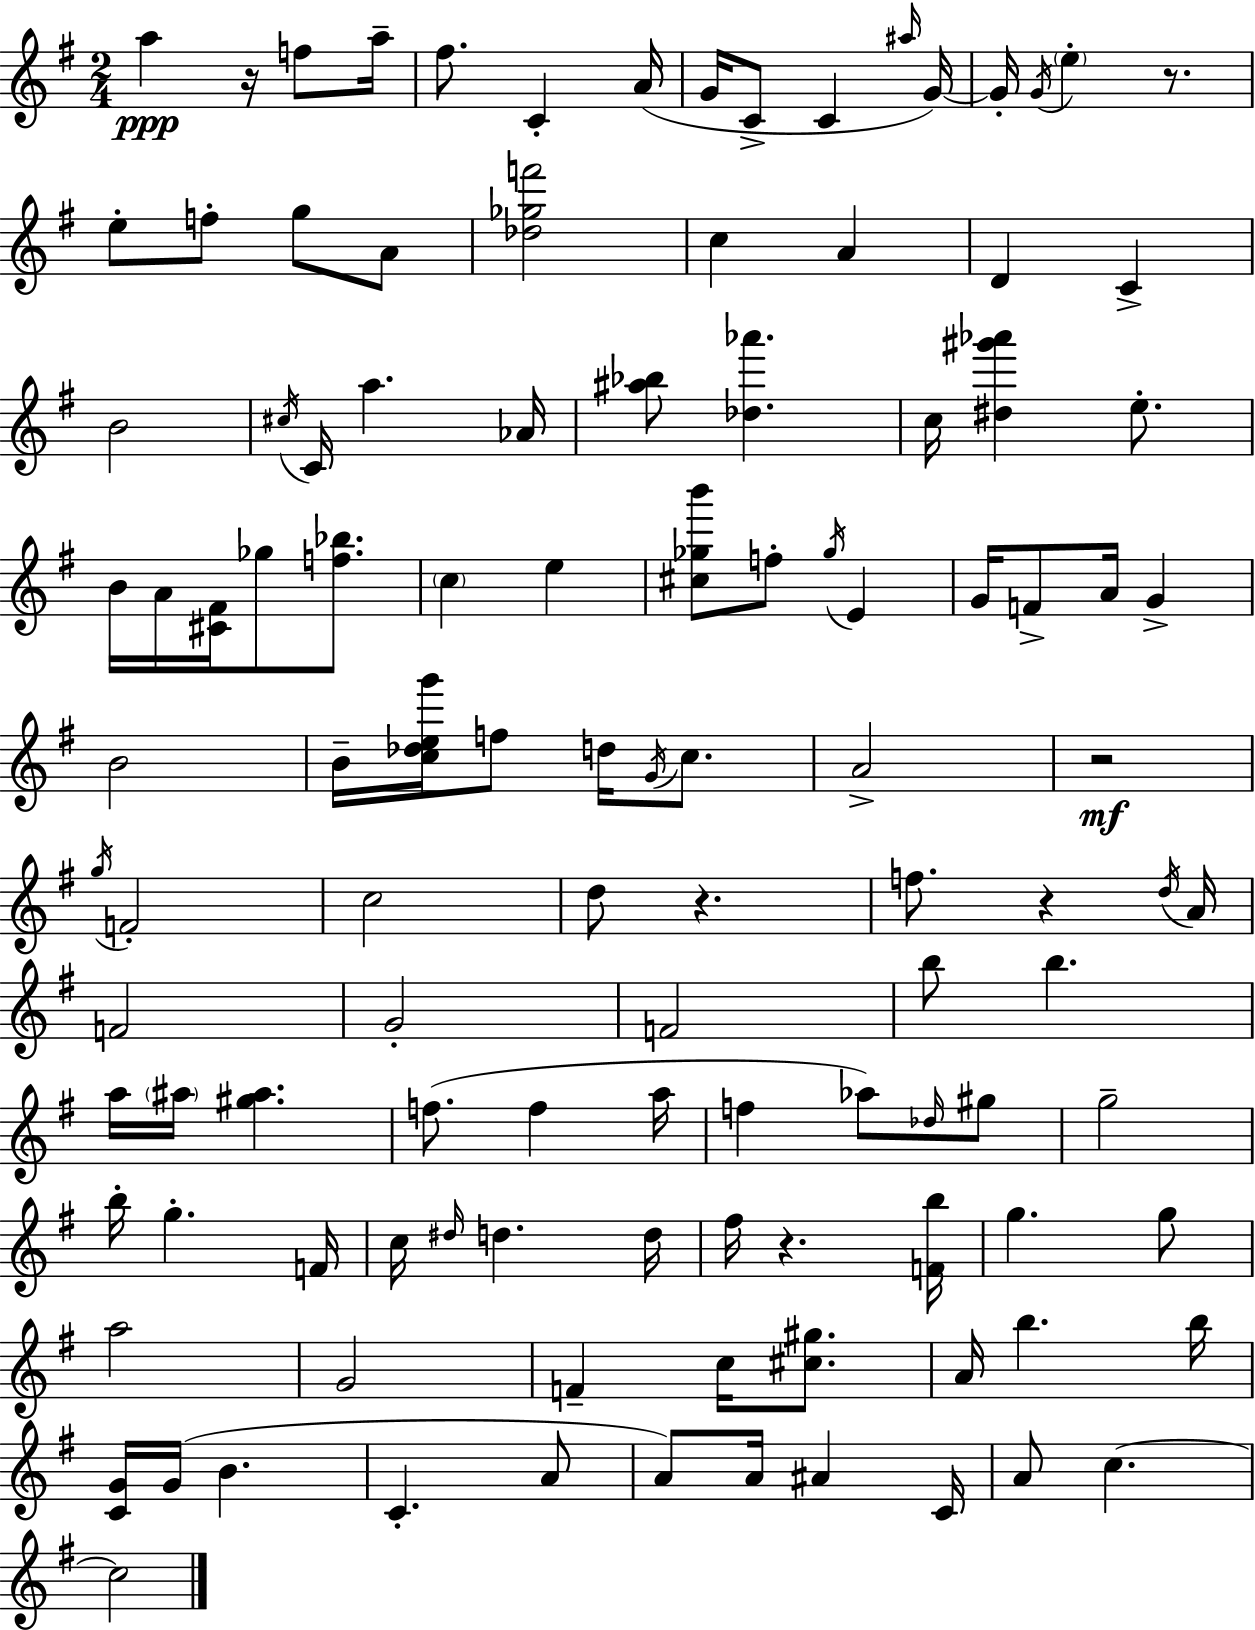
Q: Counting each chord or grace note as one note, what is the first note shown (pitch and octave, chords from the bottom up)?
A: A5